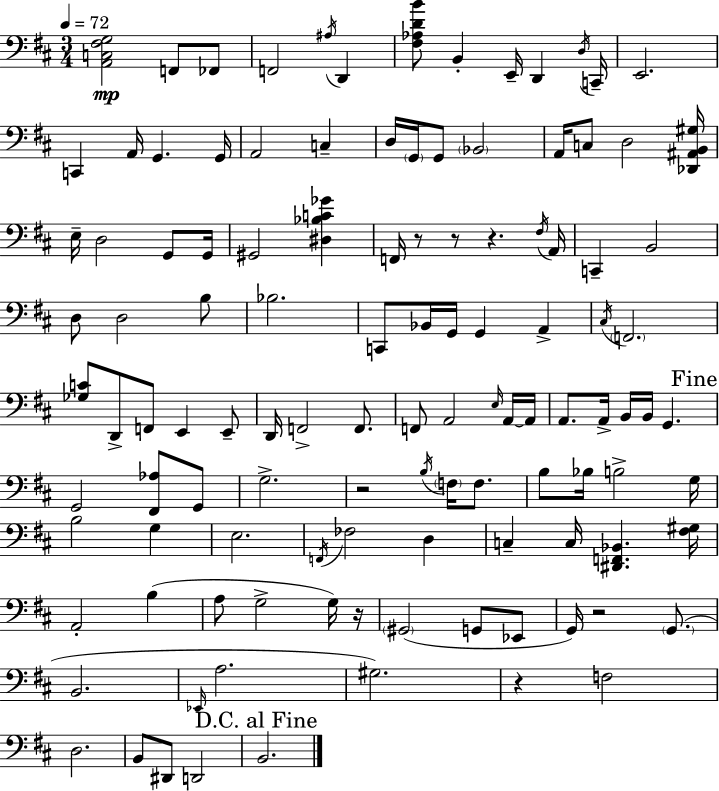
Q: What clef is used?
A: bass